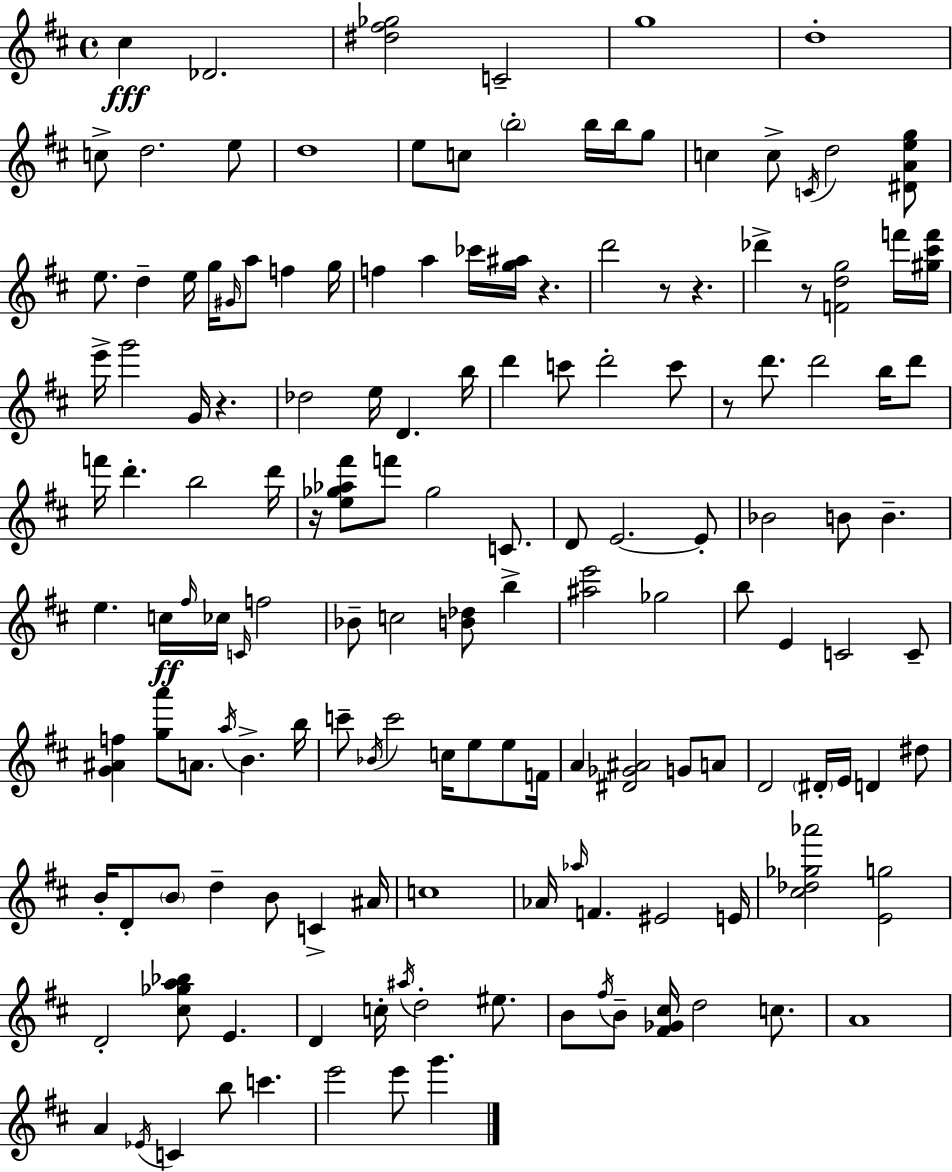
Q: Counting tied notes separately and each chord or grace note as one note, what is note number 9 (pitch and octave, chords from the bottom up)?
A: E5